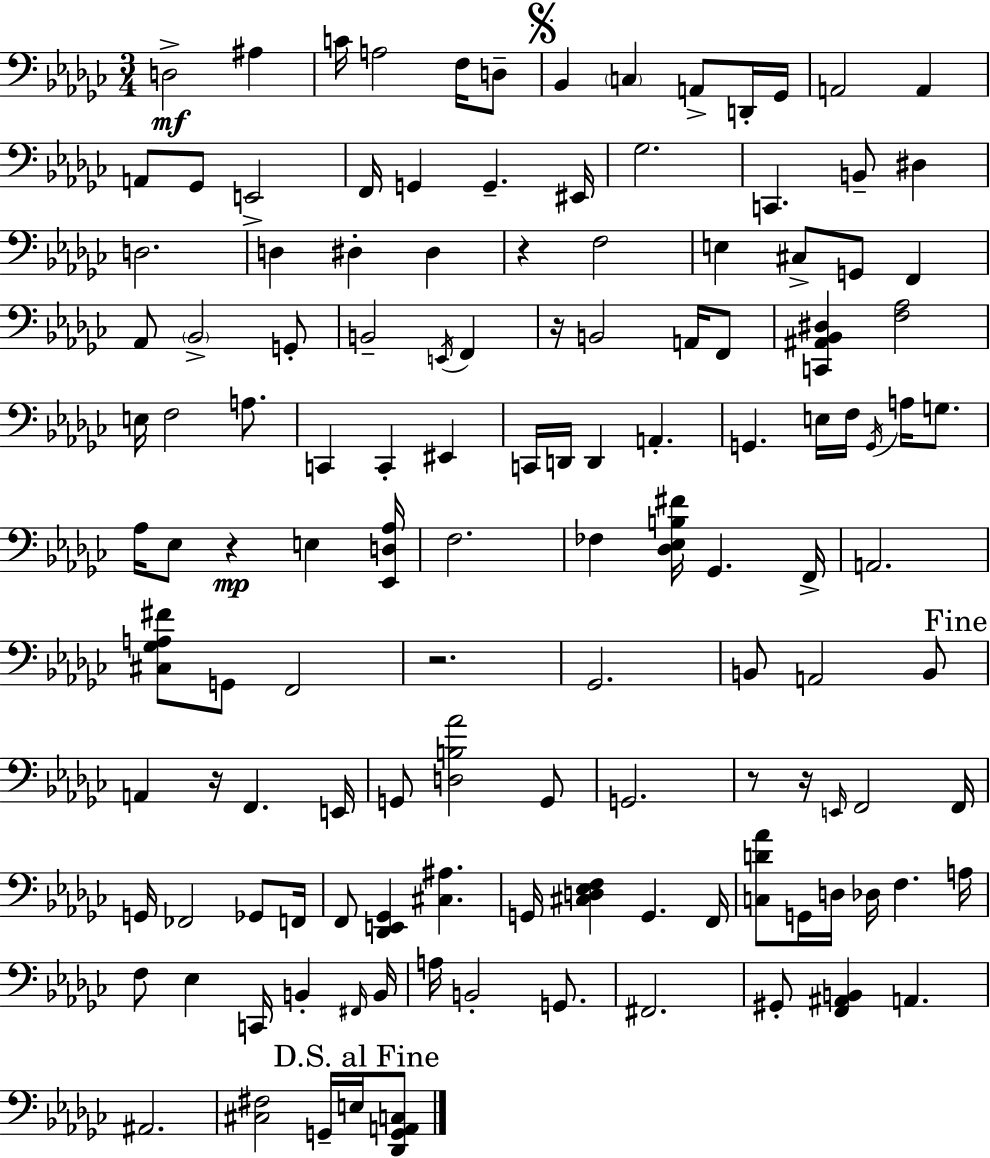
X:1
T:
M:3/4
L:1/8
K:Ebm clef=bass
!mf!!accent!=D,4 ^A,2 | =C/2 =A,4 F,/2 !tenuto!=D, !segno!| B,,2 =C,2 !accent!=A,, .=D,,/2 G,,/2 | =A,,4 =A,,2 |
=A,, G,, !accent!=E,,4 | F,,/2 =G,,2 !tenuto!=G,,3 ^E,,/2 | G,6 | =C,,3 !tenuto!=B,, ^D,2 |
=D,6 | =D,2 .^D,2 ^D,2 | z2 F,4 | =E,2 !accent!^C, =G,, F,,2 |
A,, !accent!B,,4 .=G,, | !tenuto!=B,,4 {/=E,,/2} F,,2 | z/2 =B,,4 =A,,/2 F,, | [=C,,^A,,B,,^D,]2 [F,_A,]4 |
=E,/2 F,4 =A,3/2 | =C,,2 .=C,,2 ^E,,2 | =C,,/2 =D,,/2 =D,,2 .=A,,3 | =G,,3 =E,/2 F,/2 {/=G,,/2} =A,/2 =G,3/2 |
A,/2 E, !mp!z2 =E,2 [_E,,=D,A,]/2 | F,6 | _F,2 [D,E,=B,^F]/2 G,,3 !accent!=F,,/2 | =A,,6 |
[^C,G,=A,^F] =G,, =F,,4 | z6 | G,,6 | =B,, =A,,4 =B,, "^Fine"|
=A,,2 z/2 F,,3 =E,,/2 | =G,, [=D,=B,A]4 =G,, | =G,,6 | z z/2 {=E,,/2} F,,4 F,,/2 |
=G,,/2 _F,,4 _G,, =F,,/2 | F,, [D,,=E,,G,,]2 [^C,^A,]3 | =G,,/2 [^C,=D,E,F,]2 =G,,3 F,,/2 | [=C,=DA] =G,,/2 =D,/2 _D,/2 F,3 =A,/2 |
F, E,2 =C,,/2 .=B,,2 {^F,,/2} =B,,/2 | =A,/2 .=B,,4 =G,,3/2 | ^F,,6 | .^G,, [F,,^A,,=B,,]2 =A,,3 |
^A,,6 | [^C,^F,]4 !tenuto!=G,,/2 =E,/2 [D,,=G,,=A,,=C,] "^D.S. al Fine"|]